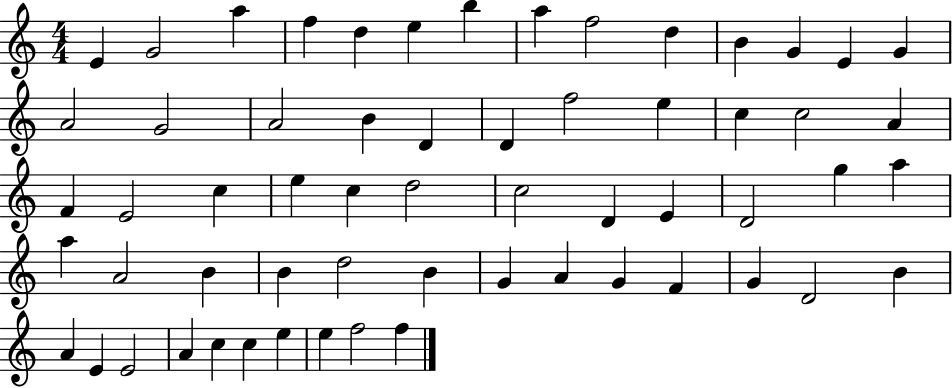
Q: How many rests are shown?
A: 0